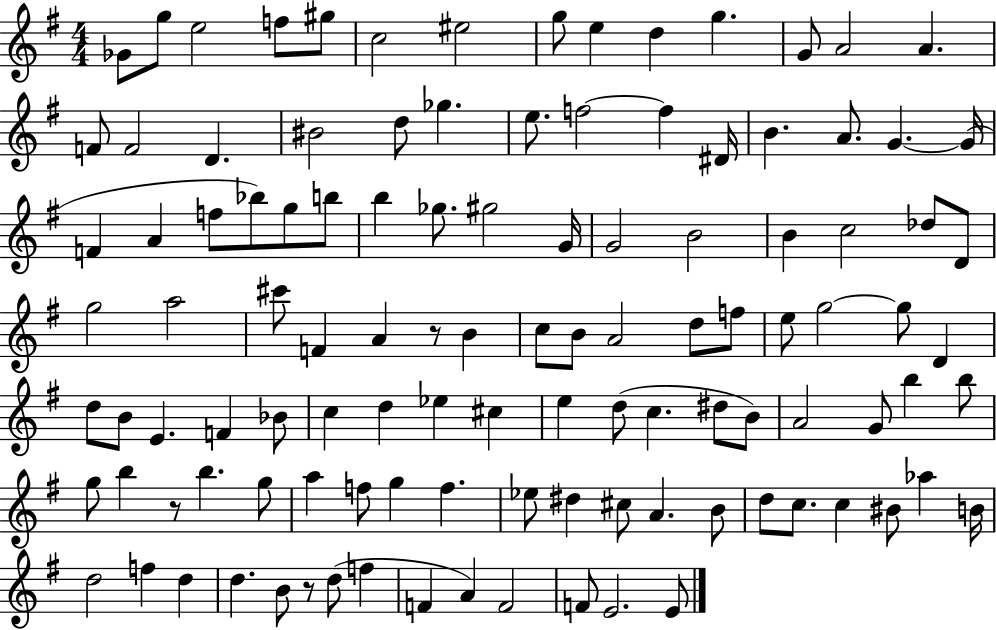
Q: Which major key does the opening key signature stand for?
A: G major